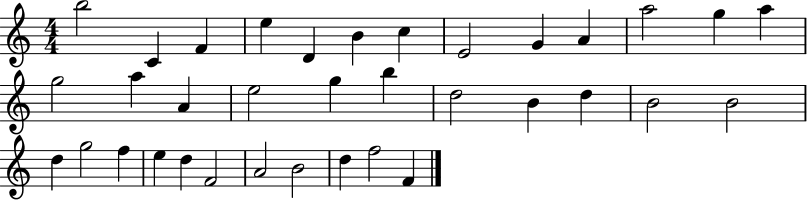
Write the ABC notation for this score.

X:1
T:
M:4/4
L:1/8
K:C
b4 C2 F2 | e2 D2 B2 c2 | E4 G2 A2 | a4 g2 a2 |
g4 a2 A2 | e4 g2 b2 | d4 B2 d2 | B4 B4 |
d2 g4 f2 | e2 d2 F4 | A4 B4 | d2 f4 F2 |]